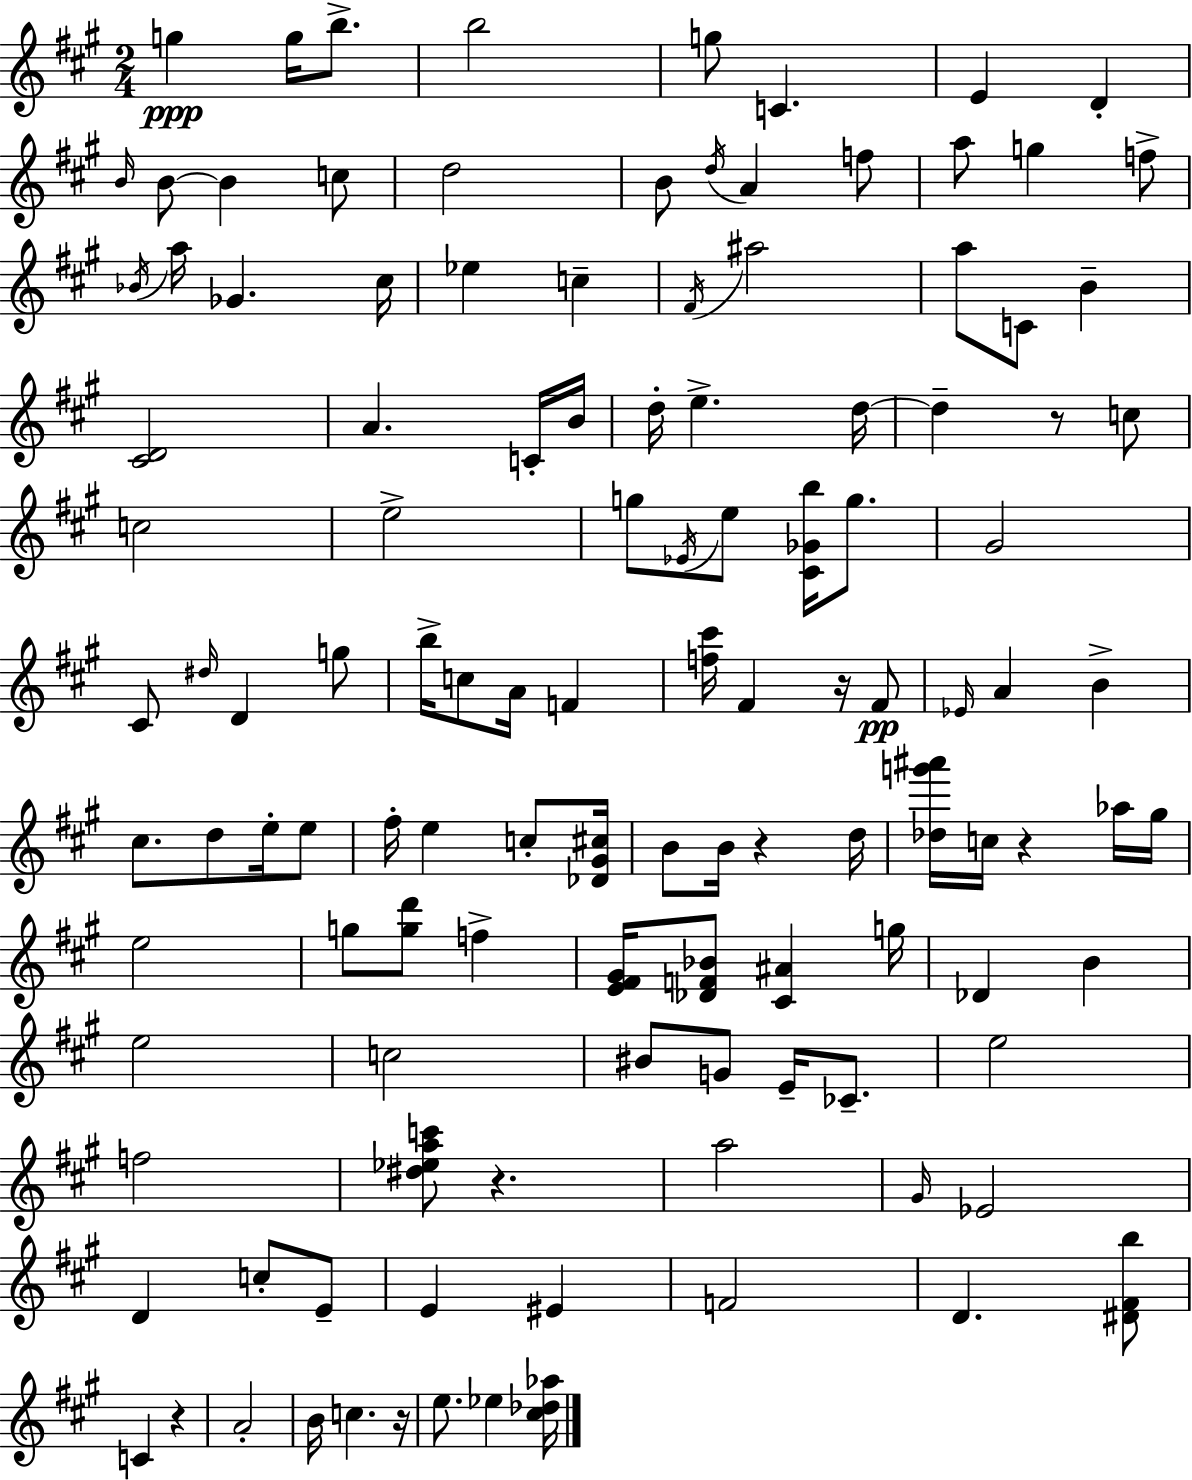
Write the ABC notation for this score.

X:1
T:
M:2/4
L:1/8
K:A
!ppp!=g2 =g/2 !accent!b3/2 | b4 | =g =C3 | E2 .D2 |
{B/2} B- B2 =c | d4 | B {/d/2} A2 =f | a =g2 !accent!=f |
{/_B/2} a/2 _G3 c/2 | _e2 !tenuto!=c2 | {/F/2} ^a4 | a =C !tenuto!B2 |
[CD]4 | A3 .=C/2 B/2 | .d/2 !accent!e3 d/2- | !tenuto!d2 z =c |
=c4 | !accent!e4 | =g {/_E/2} =e [C_Gb]/2 =g3/2 | G4 |
C {^d/2} =D2 =g | !accent!b/2 =c A/2 =F2 | [=fc']/2 ^F2 z/2 !pp!^F | {_E/2} A2 !accent!B2 |
c3/2 d .e/2 e | .f/2 e2 .=c [_DG^c]/2 | B B/2 z2 d/2 | [_d=g'^a']/2 =c/2 z2 _a/2 ^g/2 |
e4 | =g [=gd'] !accent!=f2 | [EFG]/2 [_D=F_B] [C^A]2 =g/2 | _D2 B2 |
e4 | =c4 | ^B =G !tenuto!E/2 !tenuto!_C3/2 | e4 |
=f4 | [^d_ea=c'] z3 | a4 | {G/2} _E4 |
D2 .=c !tenuto!E | E2 ^E2 | =F4 | D3 [^DFb] |
=C2 z2 | .A4 | B/2 =c3 z/2 | e3/2 _e2 [c_d_a]/2 |]